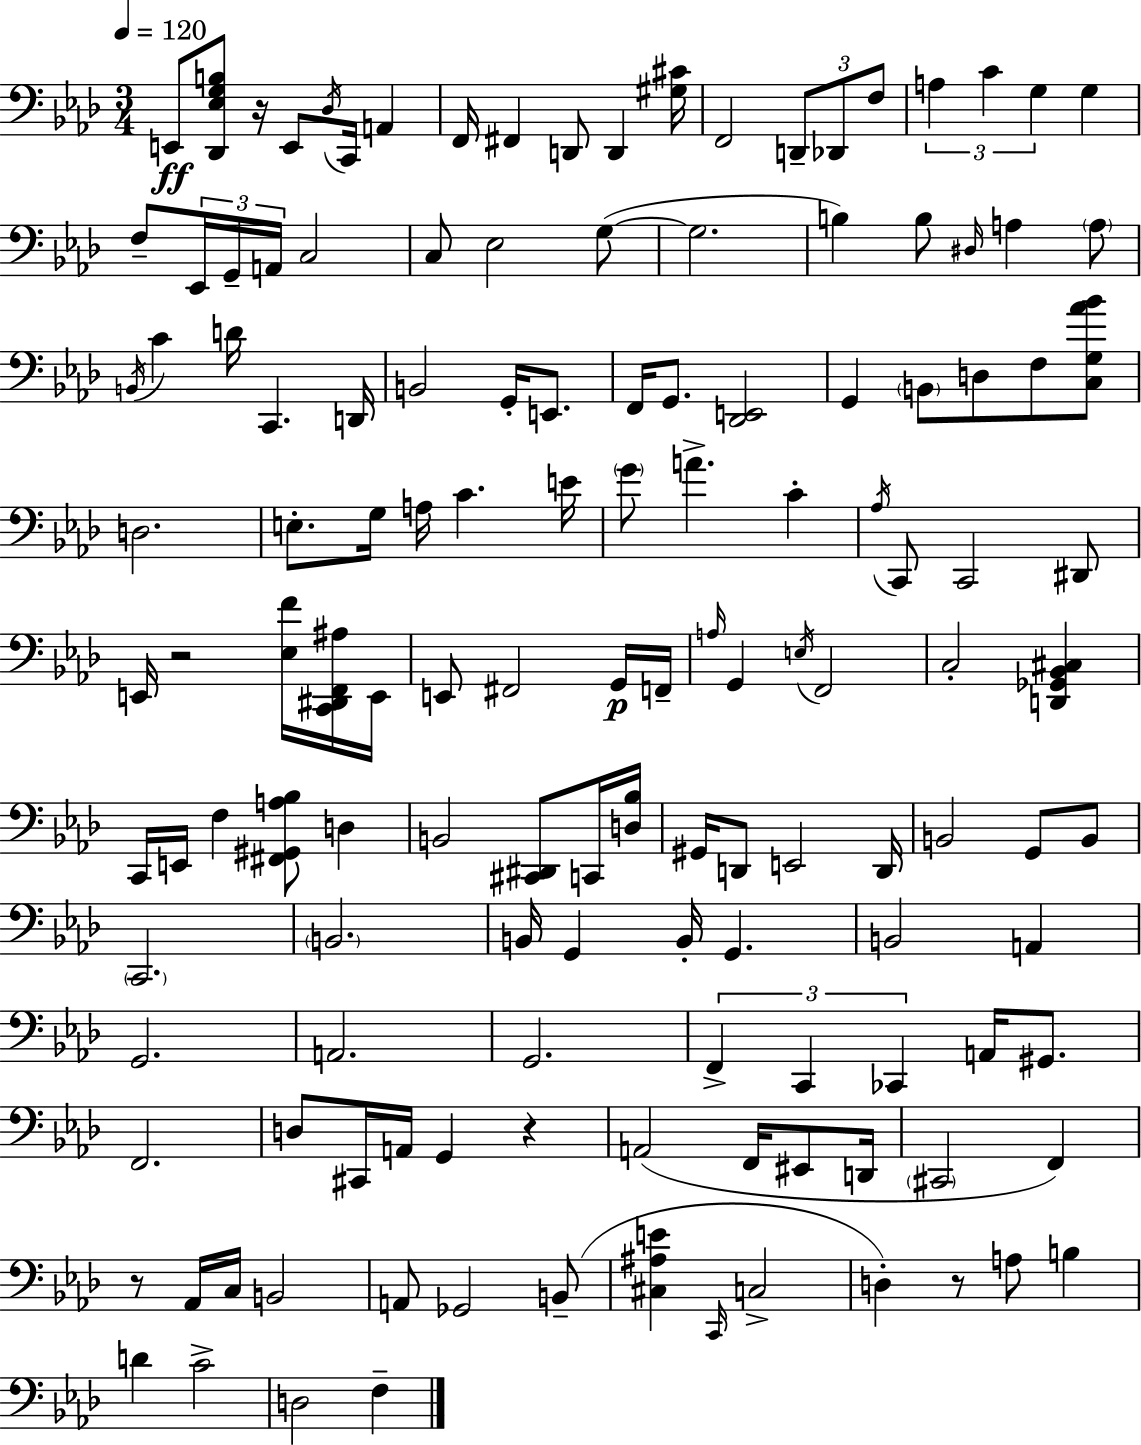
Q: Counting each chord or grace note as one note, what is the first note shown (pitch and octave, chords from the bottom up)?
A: E2